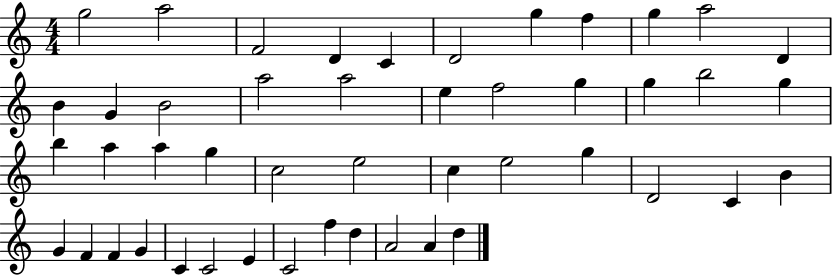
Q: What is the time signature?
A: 4/4